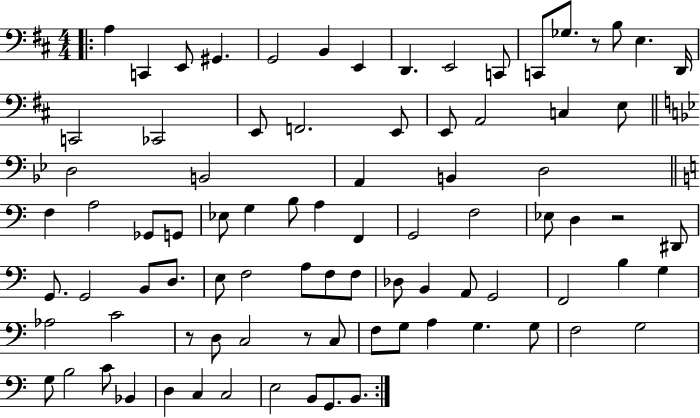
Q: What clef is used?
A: bass